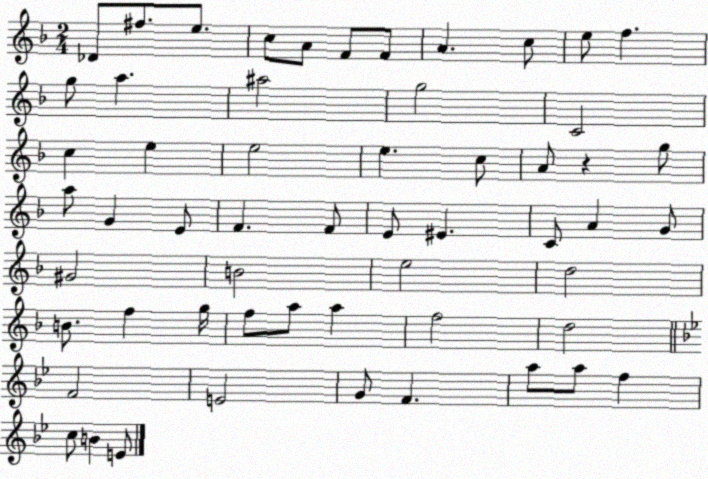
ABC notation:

X:1
T:
M:2/4
L:1/8
K:F
_D ^f3/2 e3/2 | c A F F | A3 c | e f3 |
g a3 | ^a4 | g4 | C4 |
c2 e2 | e4 | e3 c | A z2 g |
a G2 E | F3 F | E ^E3 | C A2 G |
^G4 | =B4 | e4 | d4 |
=B3/2 f2 g/2 | f a a2 | f4 | d4 ||
K:Bb
F4 | =E4 | G F3 | a a f2 |
c =B2 =E |]